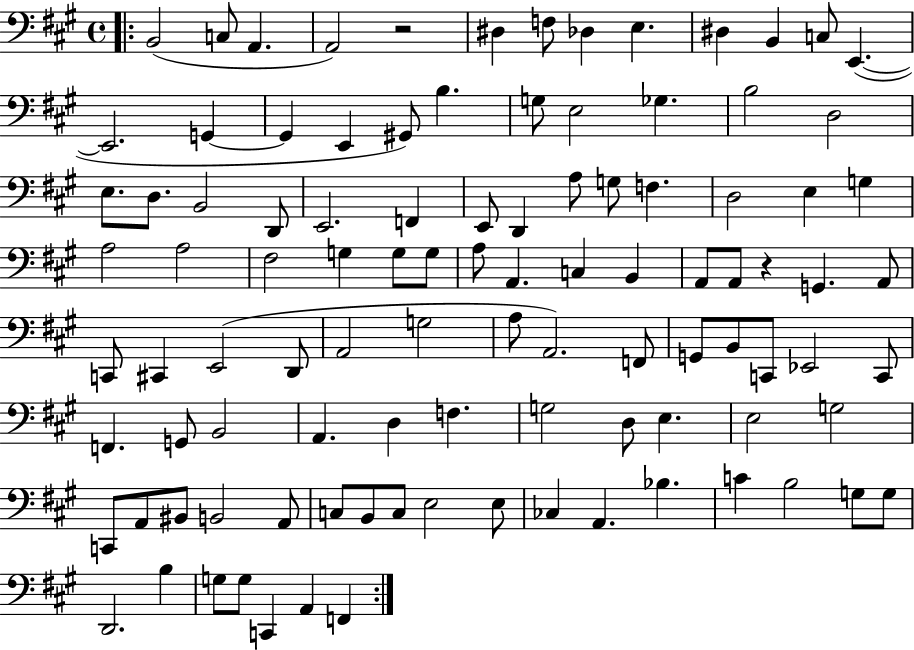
{
  \clef bass
  \time 4/4
  \defaultTimeSignature
  \key a \major
  \repeat volta 2 { \bar ".|:" b,2( c8 a,4. | a,2) r2 | dis4 f8 des4 e4. | dis4 b,4 c8 e,4.~( | \break e,2. g,4~ | g,4 e,4 gis,8) b4. | g8 e2 ges4. | b2 d2 | \break e8. d8. b,2 d,8 | e,2. f,4 | e,8 d,4 a8 g8 f4. | d2 e4 g4 | \break a2 a2 | fis2 g4 g8 g8 | a8 a,4. c4 b,4 | a,8 a,8 r4 g,4. a,8 | \break c,8 cis,4 e,2( d,8 | a,2 g2 | a8 a,2.) f,8 | g,8 b,8 c,8 ees,2 c,8 | \break f,4. g,8 b,2 | a,4. d4 f4. | g2 d8 e4. | e2 g2 | \break c,8 a,8 bis,8 b,2 a,8 | c8 b,8 c8 e2 e8 | ces4 a,4. bes4. | c'4 b2 g8 g8 | \break d,2. b4 | g8 g8 c,4 a,4 f,4 | }
}